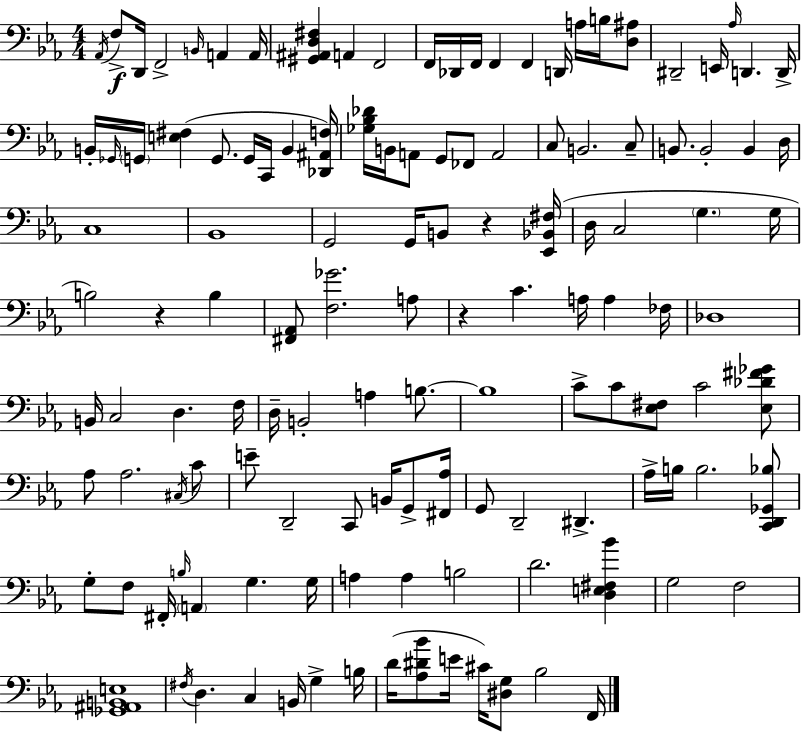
X:1
T:
M:4/4
L:1/8
K:Eb clef=bass
{/A,,/2} !f!!accent!F, D,,/2 !accent!F,,4 {=B,,/2} =A,,2 =A,,/2 | [^G,,^A,,D,^F,]2 =A,,2 =F,,4 | F,,/2 _D,,/2 F,,/2 F,,2 F,,2 =D,,/2 =A,/2 =B,/2 [=D,^A,] | !tenuto!^D,,4 =E,,/2 {A,/2} =D,,3 !accent!=D,,/2 |
.=B,,/2 {_G,,/2} =G,,/2 ([=E,^F,]2 =G,,3/2 =G,,/2 C,,/2 =B,,2 [_D,,^A,,=F,]/2) | [_G,B,_D]/2 =B,,/2 =A,, =G,, _F,, =A,,4 | C, =B,,6 !tenuto!C, | =B,,3/2 .=B,,4 =B,,2 D,/2 |
C,8 | B,,8 | G,,4 G,,/2 =B,, z2 ([E,,_B,,^F,]/2 | D,/2 C,4 G,3 G,/2 |
=B,4) z2 =B,2 | [^F,,A,,] [=F,_G]6 =A, | z2 C3 =A,/2 =A,2 _F,/2 | _D,8 |
=B,,/2 C,4 D,3 F,/2 | !tenuto!D,/2 .=B,,4 =A,2 =B,3/2- | =B,8 | !accent!C C [E,^F,] C4 [E,_D^F_G] |
A, A,6 {/^C,/2} =C | !tenuto!=E !tenuto!D,,4 C,, =B,,/2 !accent!G,, [^F,,A,]/2 | G,, !tenuto!D,,4 !accent!^D,,3 | !accent!A,/2 =B,/2 =B,6 [C,,D,,_G,,_B,] |
.G, F, .^F,,/2 {=B,/2} =A,,2 G,3 G,/2 | =A,2 =A,2 =B,4 | D6 [D,=E,^F,B]2 | G,4 F,4 |
[_G,,^A,,=B,,=E,]8 | {/^F,/2} D,3 C,2 =B,,/2 !accent!G,2 =B,/2 | (D/2 [A,^DB] =E/2 ^C/2) [^D,G,] B,4 F,,/2 |]